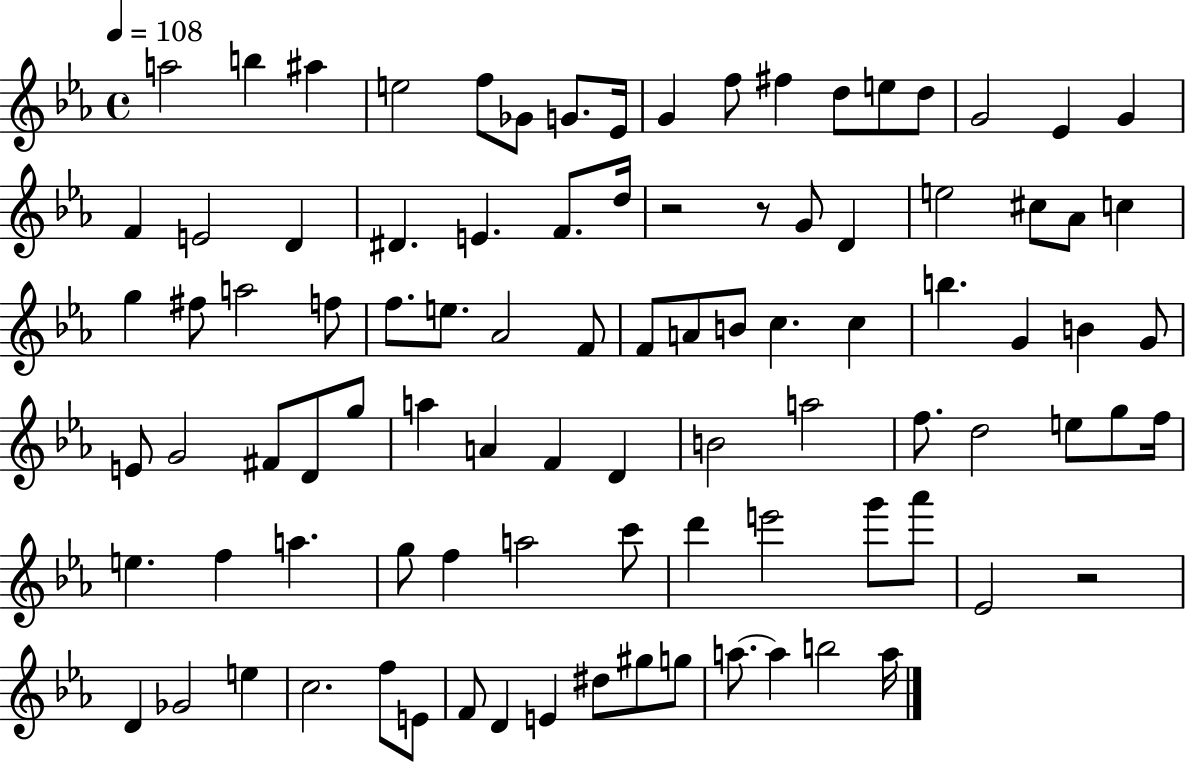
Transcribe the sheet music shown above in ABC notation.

X:1
T:
M:C
L:1/8
Q:1/4=108
K:Eb
=a4 =b2 ^a2 | =e4 f _G =G3/2 _E/2 | G2 f ^f2 d =e d | G4 E2 G2 |
F2 =E4 D2 | ^D3 =E3 F3/2 =d/2 | z4 z G D2 | =e4 ^c A =c2 |
g2 ^f =a4 =f | f3/2 =e3/2 A4 F | F =A =B c3 c2 | =b3 G2 =B2 G |
=E G4 ^F D g | =a2 =A2 F2 D2 | =B4 =a4 | f3/2 d4 =e g f/2 |
=e3 f2 =a3 | g f2 =a4 c' | d'2 =e'4 g' a' | E4 z4 |
D2 _G4 =e2 | c6 f =E | F D2 =E2 ^d ^g =g | =a3/2- =a2 =b4 =a/2 |]